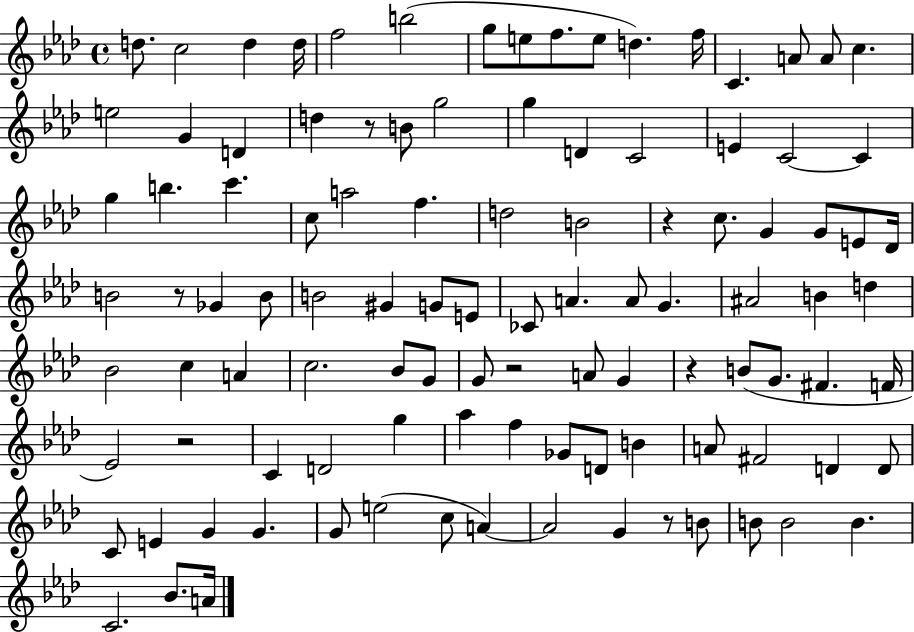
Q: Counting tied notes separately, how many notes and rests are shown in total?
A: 105